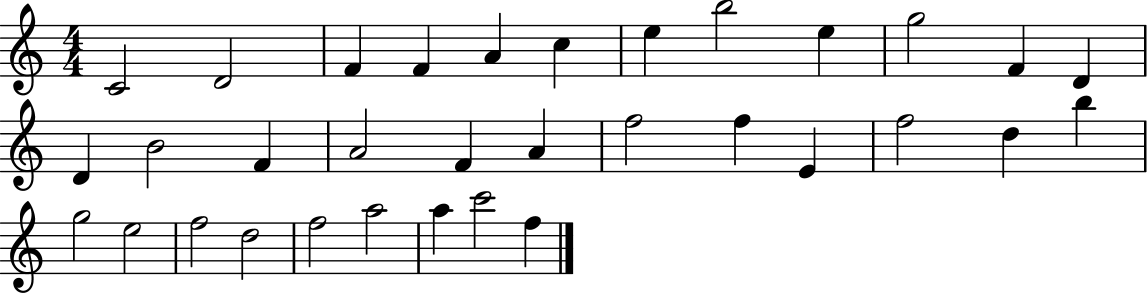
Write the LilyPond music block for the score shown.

{
  \clef treble
  \numericTimeSignature
  \time 4/4
  \key c \major
  c'2 d'2 | f'4 f'4 a'4 c''4 | e''4 b''2 e''4 | g''2 f'4 d'4 | \break d'4 b'2 f'4 | a'2 f'4 a'4 | f''2 f''4 e'4 | f''2 d''4 b''4 | \break g''2 e''2 | f''2 d''2 | f''2 a''2 | a''4 c'''2 f''4 | \break \bar "|."
}